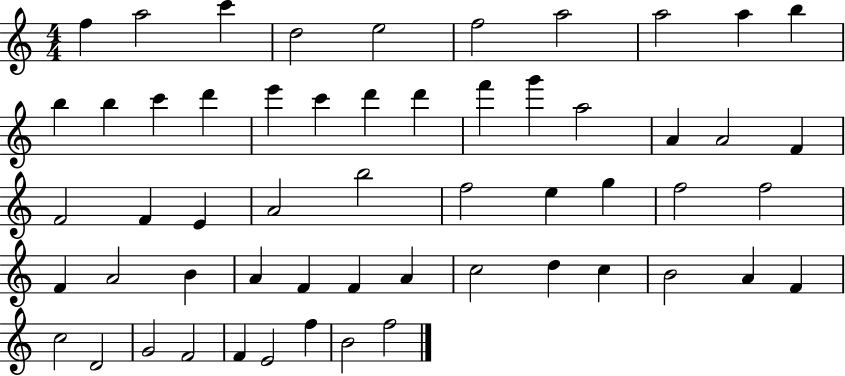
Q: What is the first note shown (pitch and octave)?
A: F5